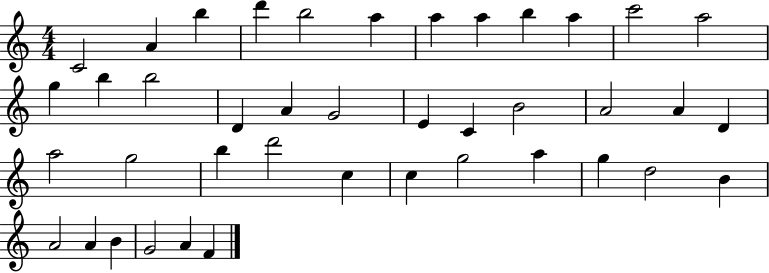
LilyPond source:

{
  \clef treble
  \numericTimeSignature
  \time 4/4
  \key c \major
  c'2 a'4 b''4 | d'''4 b''2 a''4 | a''4 a''4 b''4 a''4 | c'''2 a''2 | \break g''4 b''4 b''2 | d'4 a'4 g'2 | e'4 c'4 b'2 | a'2 a'4 d'4 | \break a''2 g''2 | b''4 d'''2 c''4 | c''4 g''2 a''4 | g''4 d''2 b'4 | \break a'2 a'4 b'4 | g'2 a'4 f'4 | \bar "|."
}